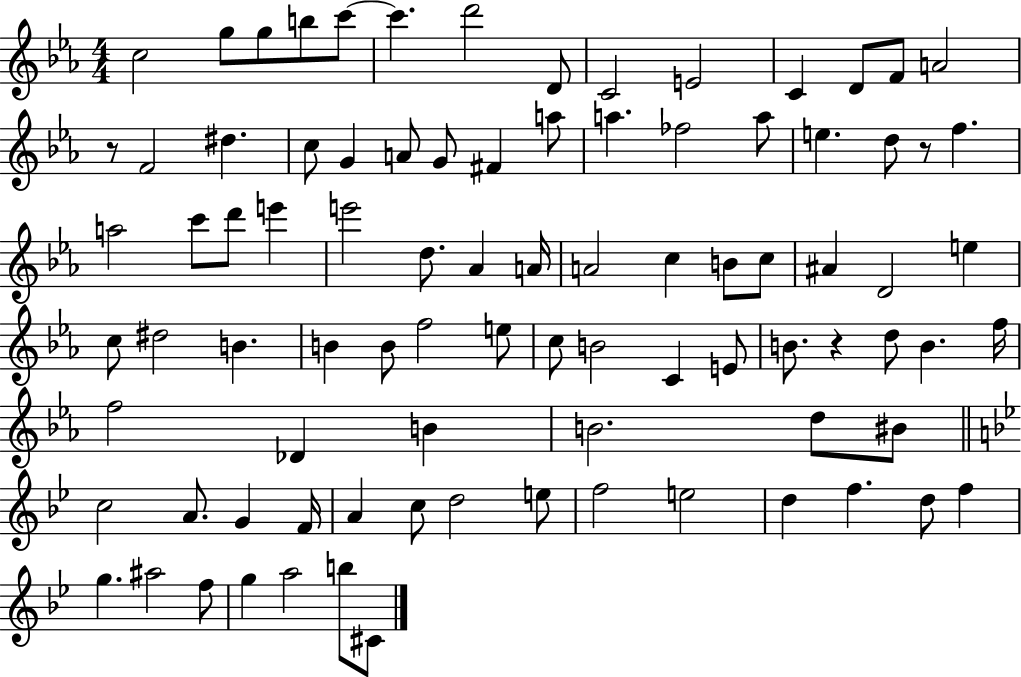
C5/h G5/e G5/e B5/e C6/e C6/q. D6/h D4/e C4/h E4/h C4/q D4/e F4/e A4/h R/e F4/h D#5/q. C5/e G4/q A4/e G4/e F#4/q A5/e A5/q. Fb5/h A5/e E5/q. D5/e R/e F5/q. A5/h C6/e D6/e E6/q E6/h D5/e. Ab4/q A4/s A4/h C5/q B4/e C5/e A#4/q D4/h E5/q C5/e D#5/h B4/q. B4/q B4/e F5/h E5/e C5/e B4/h C4/q E4/e B4/e. R/q D5/e B4/q. F5/s F5/h Db4/q B4/q B4/h. D5/e B#4/e C5/h A4/e. G4/q F4/s A4/q C5/e D5/h E5/e F5/h E5/h D5/q F5/q. D5/e F5/q G5/q. A#5/h F5/e G5/q A5/h B5/e C#4/e